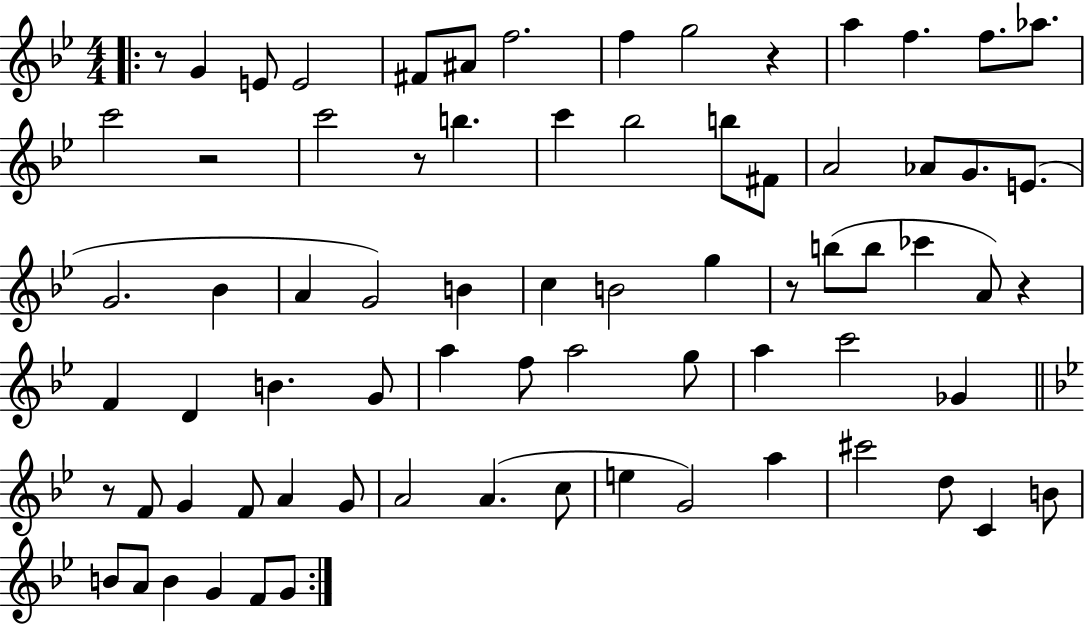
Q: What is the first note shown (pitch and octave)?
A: G4